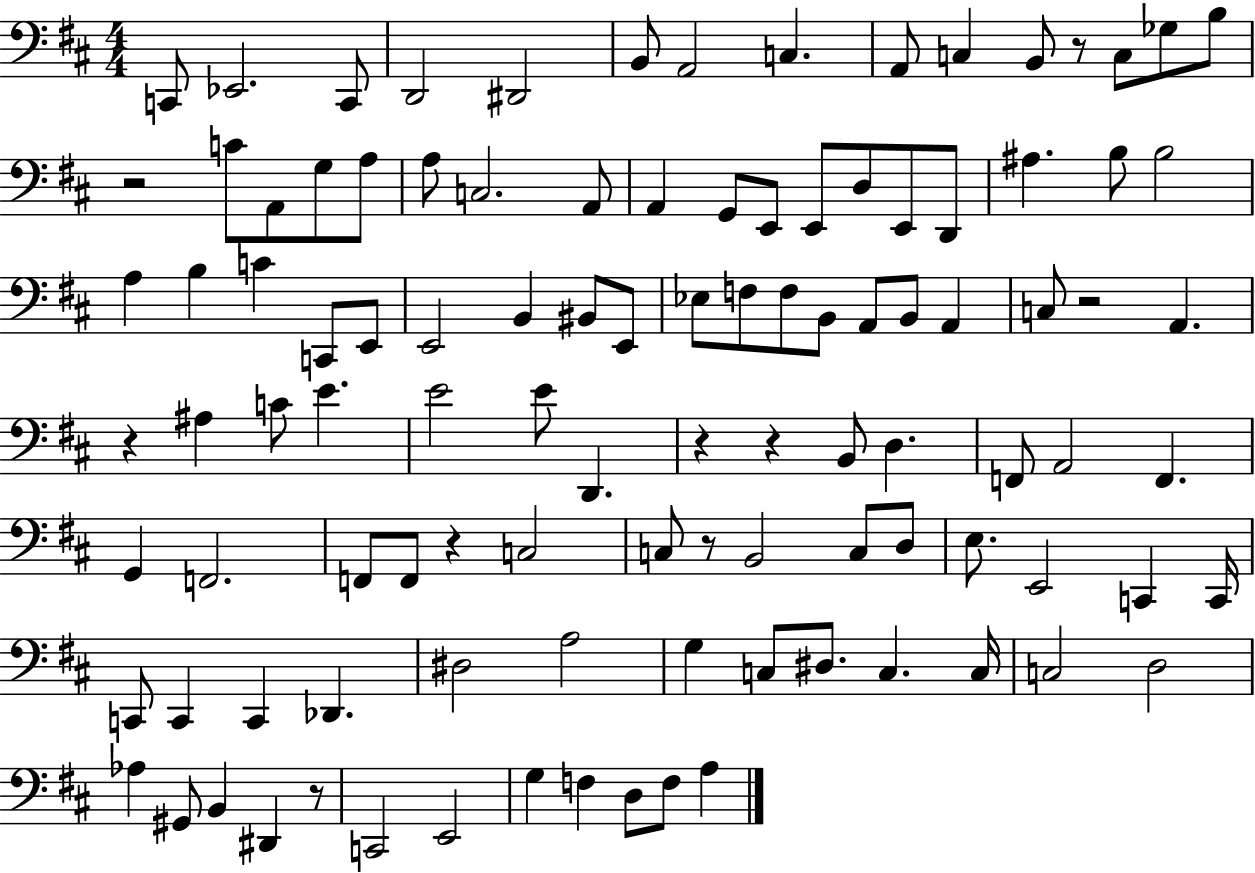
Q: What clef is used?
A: bass